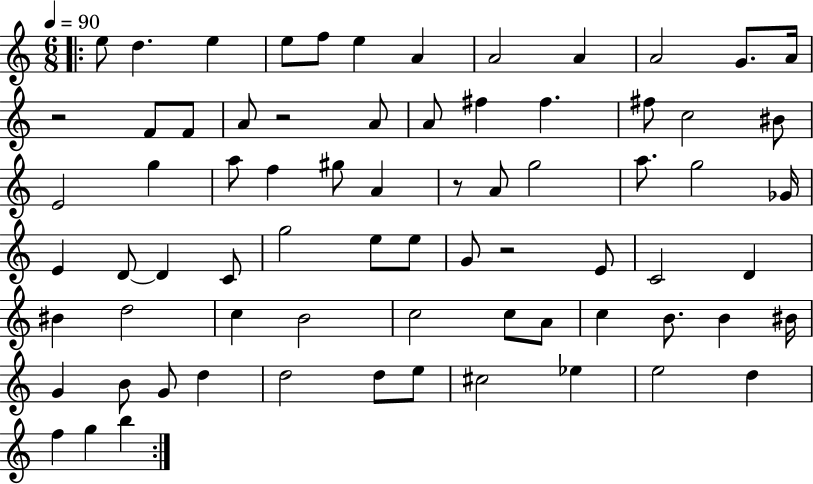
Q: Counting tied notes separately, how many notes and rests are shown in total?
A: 73